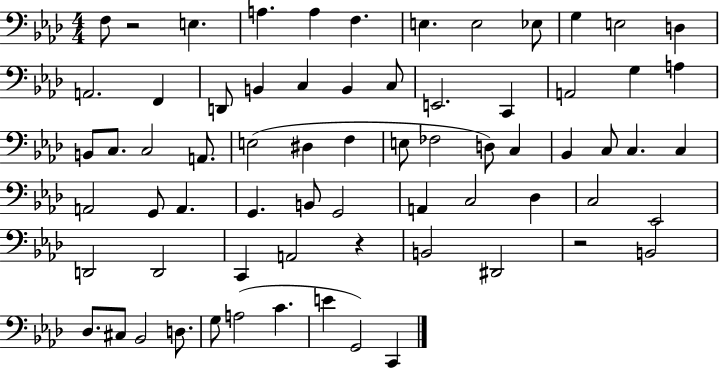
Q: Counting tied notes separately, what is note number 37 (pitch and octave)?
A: C3